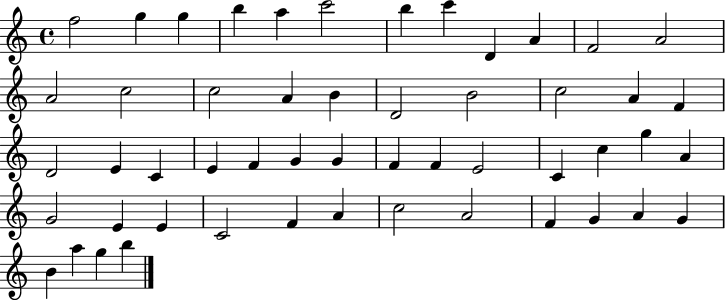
{
  \clef treble
  \time 4/4
  \defaultTimeSignature
  \key c \major
  f''2 g''4 g''4 | b''4 a''4 c'''2 | b''4 c'''4 d'4 a'4 | f'2 a'2 | \break a'2 c''2 | c''2 a'4 b'4 | d'2 b'2 | c''2 a'4 f'4 | \break d'2 e'4 c'4 | e'4 f'4 g'4 g'4 | f'4 f'4 e'2 | c'4 c''4 g''4 a'4 | \break g'2 e'4 e'4 | c'2 f'4 a'4 | c''2 a'2 | f'4 g'4 a'4 g'4 | \break b'4 a''4 g''4 b''4 | \bar "|."
}